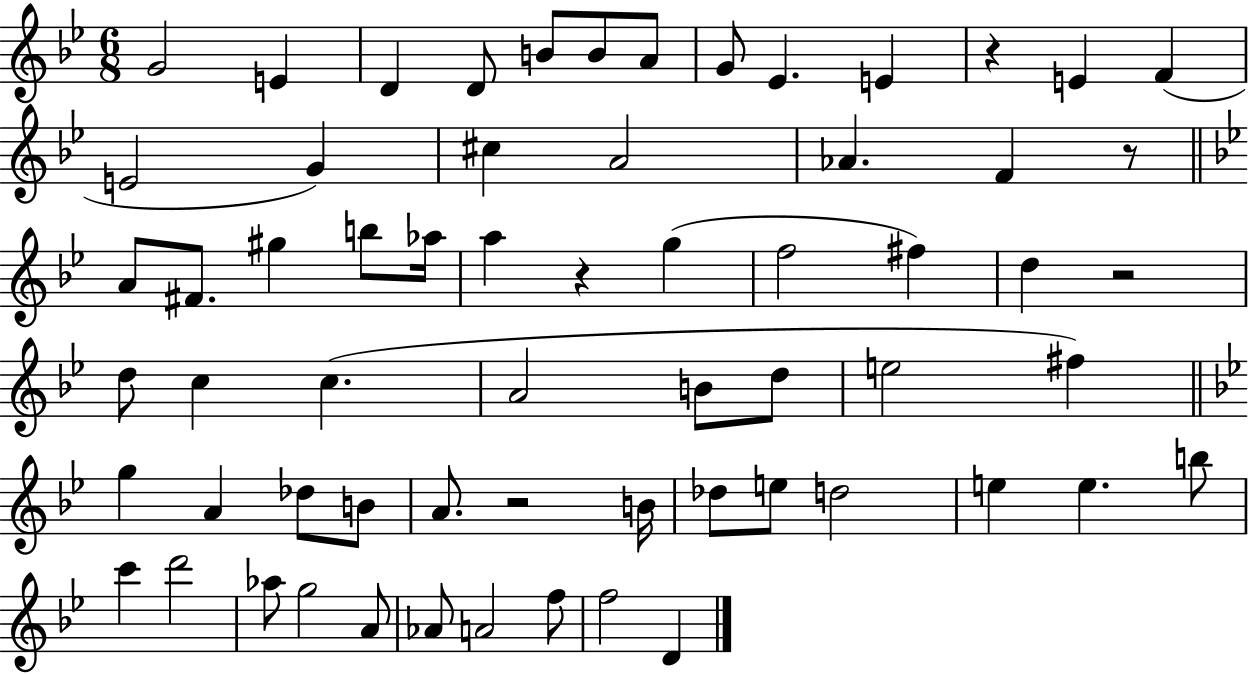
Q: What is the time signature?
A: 6/8